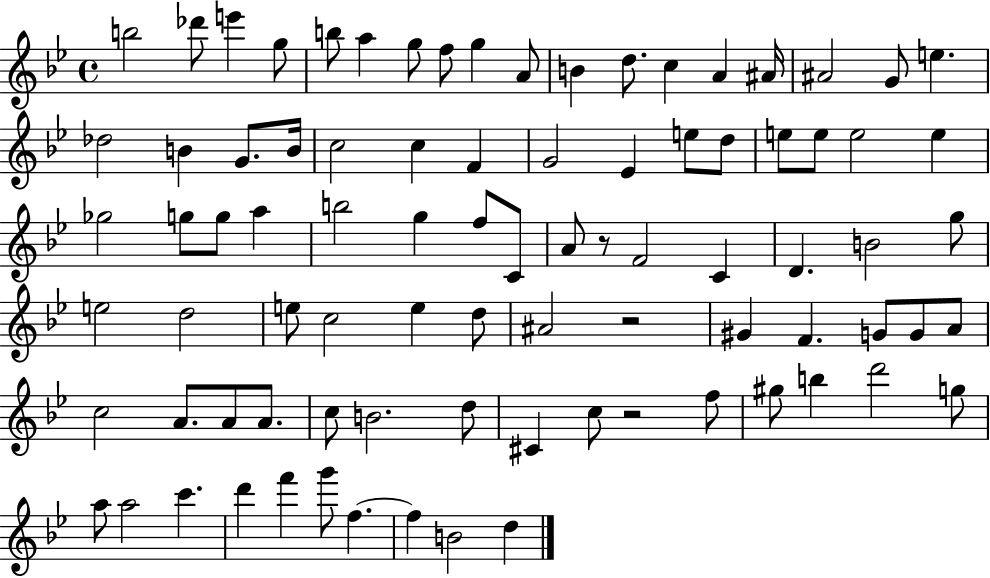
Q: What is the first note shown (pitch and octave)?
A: B5